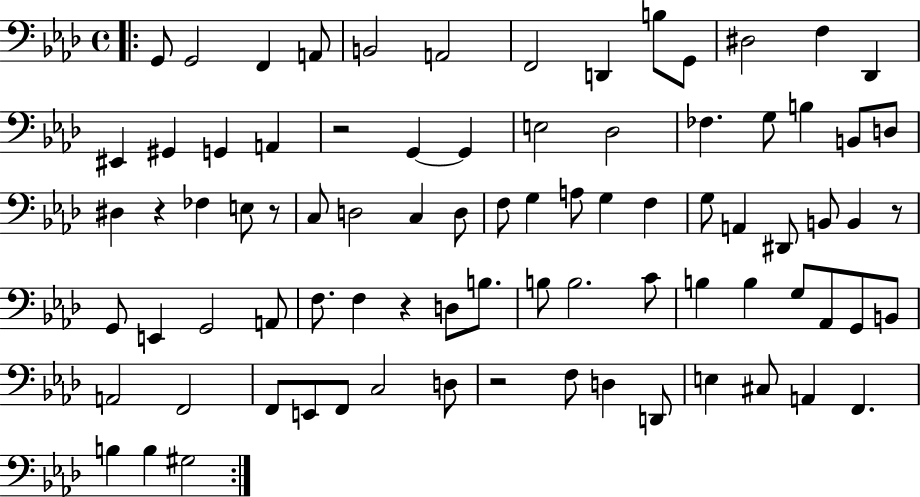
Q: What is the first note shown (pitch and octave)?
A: G2